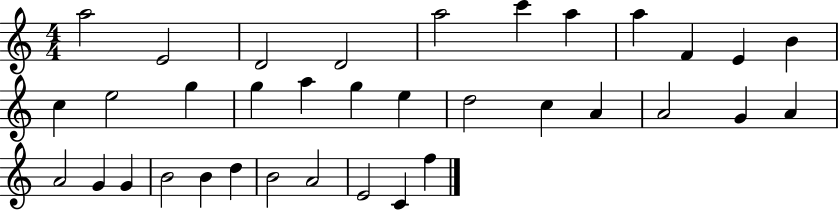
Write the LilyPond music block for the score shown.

{
  \clef treble
  \numericTimeSignature
  \time 4/4
  \key c \major
  a''2 e'2 | d'2 d'2 | a''2 c'''4 a''4 | a''4 f'4 e'4 b'4 | \break c''4 e''2 g''4 | g''4 a''4 g''4 e''4 | d''2 c''4 a'4 | a'2 g'4 a'4 | \break a'2 g'4 g'4 | b'2 b'4 d''4 | b'2 a'2 | e'2 c'4 f''4 | \break \bar "|."
}